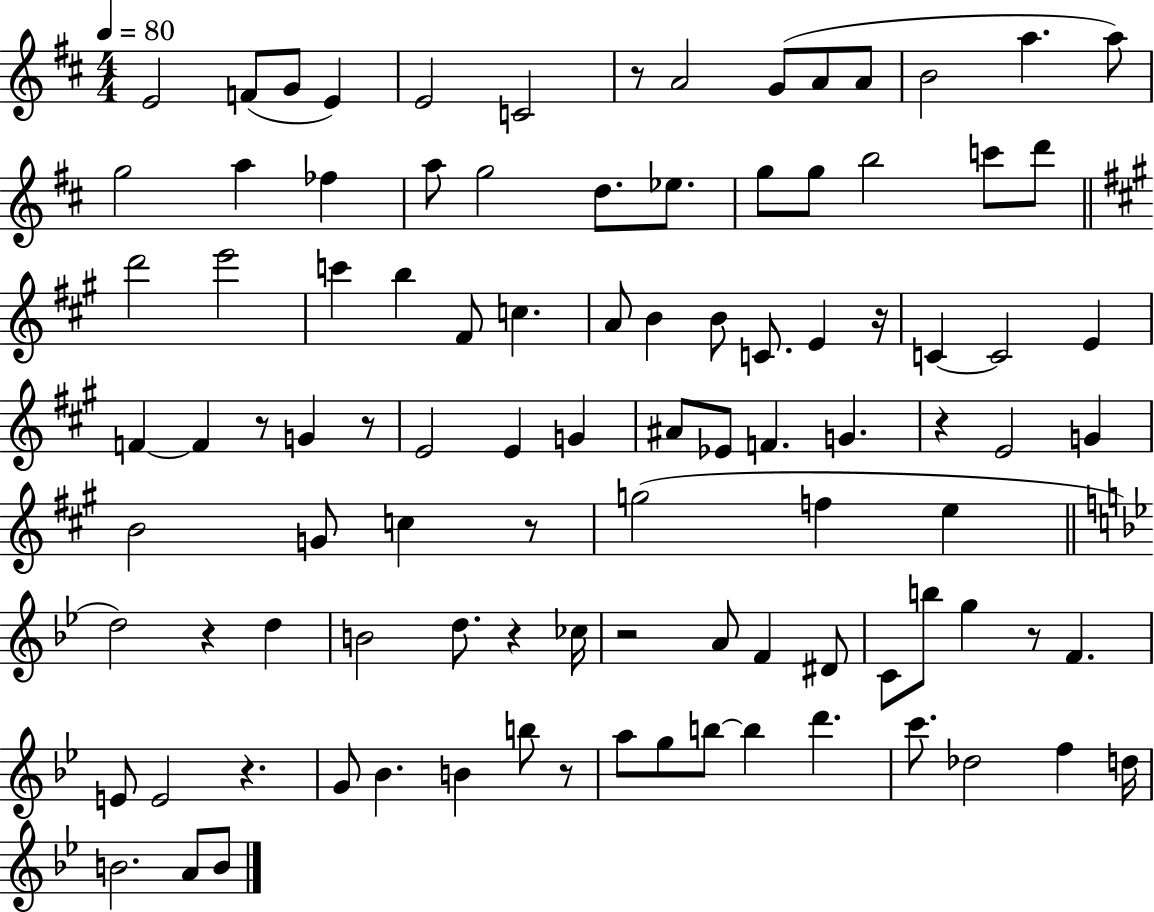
X:1
T:
M:4/4
L:1/8
Q:1/4=80
K:D
E4 (=F G E2) | E4 =C4 | z A4 (G A A | B4 a3 a) |
g4 a2 _f2 | a g4 d3/2 _e3/2 | g g b4 =c' d' ||
K:A
d'4 e'4 | =c'2 b2 F =c3 | A B2 B =C3/2 E2 z/2 | =C2- =C4 E2 |
=F2- =F2 z =G2 z | E4 E2 =G2 | ^A _E =F3 =G3 | z2 E4 =G2 |
B4 =G =c2 z | (=g4 =f2 e2 ||
K:Gm
d4) z2 d2 | =B4 d3/2 z2 _c/2 | z4 A F2 ^D | C =b g2 z F3 |
=E =E4 z3 | G B3 =B2 =b z | a g =b- =b2 d'3 | c'3/2 _d4 f2 =d/2 |
=B6 A =B |]